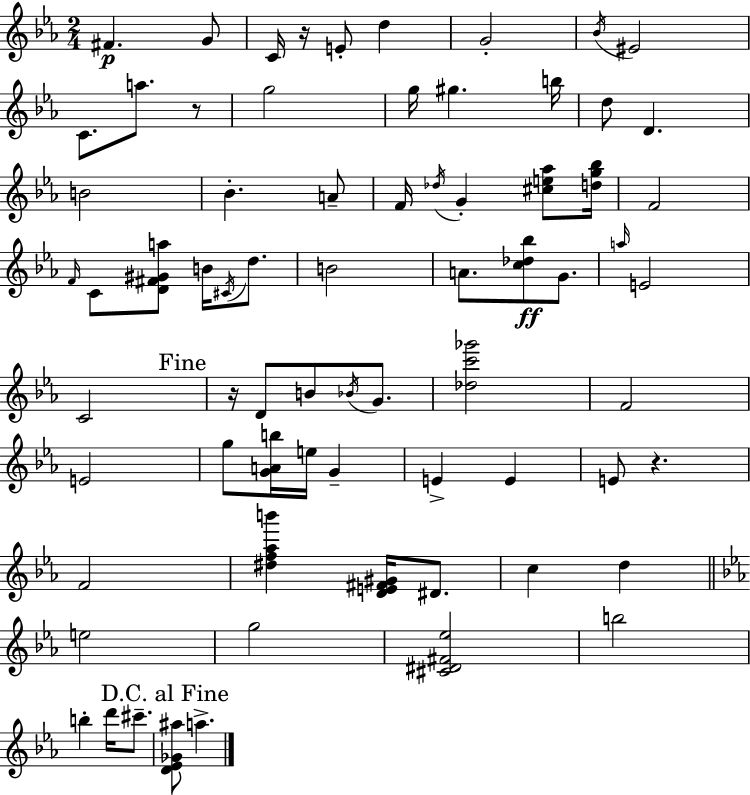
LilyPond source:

{
  \clef treble
  \numericTimeSignature
  \time 2/4
  \key c \minor
  fis'4.\p g'8 | c'16 r16 e'8-. d''4 | g'2-. | \acciaccatura { bes'16 } eis'2 | \break c'8. a''8. r8 | g''2 | g''16 gis''4. b''16 | d''8 d'4. | \break b'2 | bes'4.-. a'8-- | f'16 \acciaccatura { des''16 } g'4-. <cis'' e'' aes''>8 <d'' g'' bes''>16 | f'2 | \break \grace { f'16 } c'8 <d' fis' gis' a''>8 b'16 \acciaccatura { cis'16 } d''8. | b'2 | a'8. <c'' des'' bes''>8\ff g'8. | \grace { a''16 } e'2 | \break c'2 | \once \override Score.RehearsalMark.break-visibility = #begin-of-line-invisible \once \override Score.RehearsalMark.self-alignment-X = #RIGHT \mark "Fine" r16 d'8 b'8 \acciaccatura { bes'16 } g'8. | <des'' c''' ges'''>2 | f'2 | \break e'2 | g''8 <g' a' b''>16 e''16 g'4-- | e'4-> e'4 | e'8 r4. | \break f'2 | <dis'' f'' aes'' b'''>4 <d' e' fis' gis'>16 dis'8. | c''4 d''4 | \bar "||" \break \key ees \major e''2 | g''2 | <cis' dis' fis' ees''>2 | b''2 | \break b''4-. d'''16 cis'''8.-- | <d' ees' ges' ais''>8 a''4.-> | \once \override Score.RehearsalMark.break-visibility = #begin-of-line-invisible \once \override Score.RehearsalMark.self-alignment-X = #RIGHT \mark "D.C. al Fine" \bar "|."
}